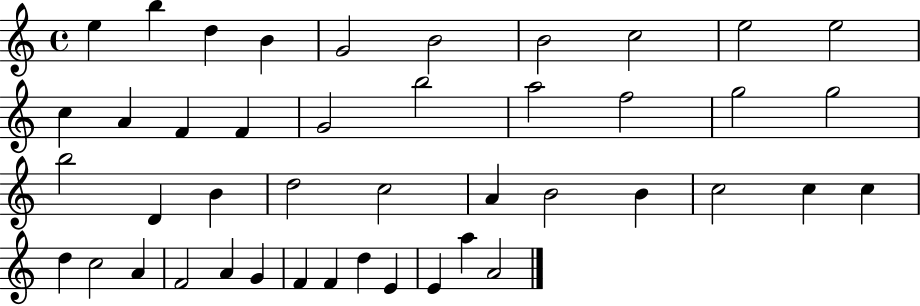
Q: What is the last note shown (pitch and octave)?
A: A4